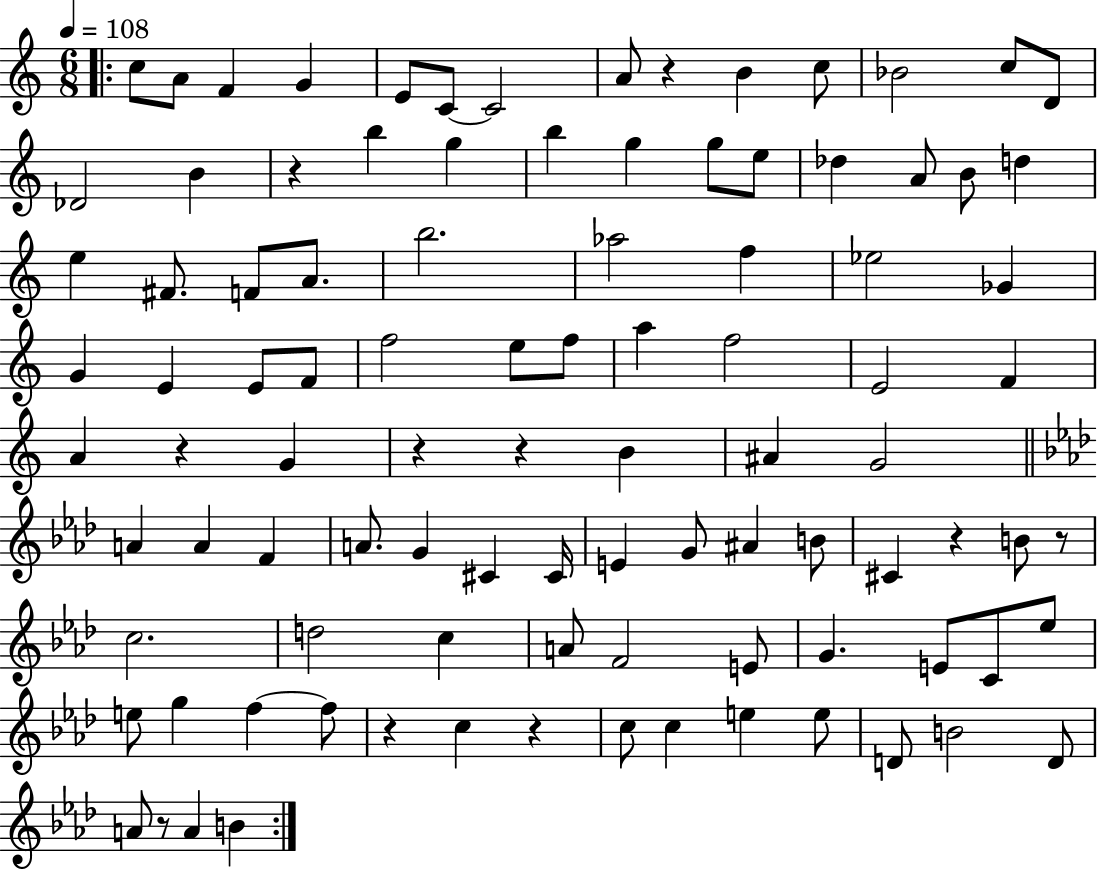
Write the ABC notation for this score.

X:1
T:
M:6/8
L:1/8
Q:1/4=108
K:C
|: c A F2 G2 | E C- C4 | A z2 B2 c | _B4 c D |
_D4 B2 | z2 b2 g2 | b2 g2 g e | _d2 A B =d2 |
e2 ^F3/2 =F A3/2 | b6 | _a4 f2 | _e4 _G2 |
G2 E2 E F | f4 e f | a2 f4 | E4 F2 |
A2 z2 G2 | z2 z2 B2 | ^A2 G4 ||
K:Ab
=A2 =A2 F2 | =A3/2 G2 ^C2 ^C/2 | =E2 G ^A2 =B | ^C2 z2 =B z |
c6 | =d4 c2 | =A F4 =E | G3 =E C _e |
=e g2 f2- f | z2 c2 z2 | c c2 =e2 =e | =D =B4 =D |
=A z =A2 =B2 :|